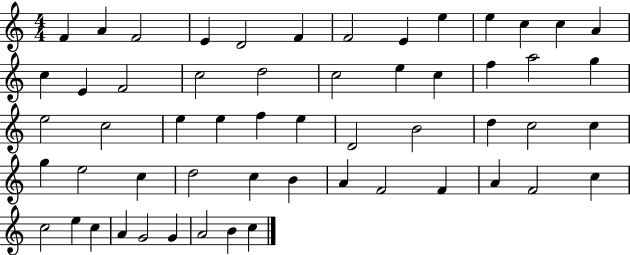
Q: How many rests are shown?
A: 0